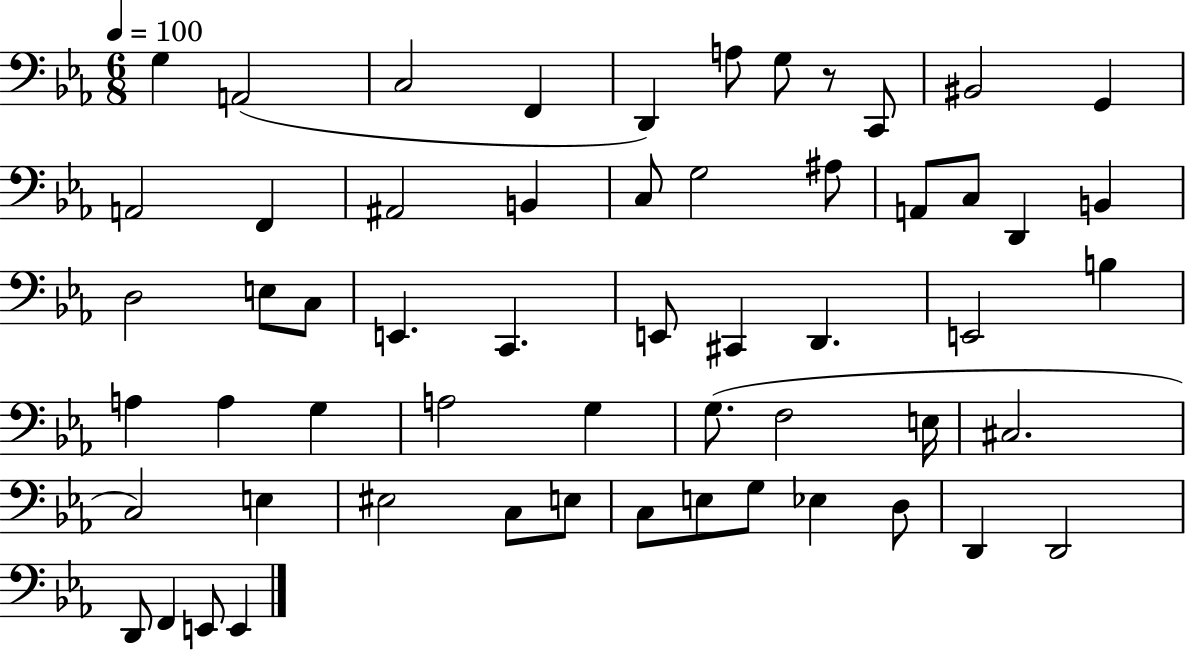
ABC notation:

X:1
T:
M:6/8
L:1/8
Q:1/4=100
K:Eb clef=bass
G,2 (=A,,4 | C,4 F,,2 | D,,2) =A, G, z C,, | ^B,,4 G,,2 |
=A,,4 F,,2 | ^A,,4 =B,,2 | C, G,4 ^A, | =A,, C, D,,2 =B,,2 |
D,4 =E, C, | =E,,3 C,,3 | =E,, ^C,,2 D,,3 | =E,,4 =B,2 |
=A,2 =A,2 G,2 | =A,4 G,2 | (G,3/2 F,4 =E,/2 | ^C,6 |
C,4) =E,2 | ^E,4 C, =E, | C, =E, G, _E,2 D, | D,,2 D,,4 |
D,, F,,2 =E,, =E,,2 |]